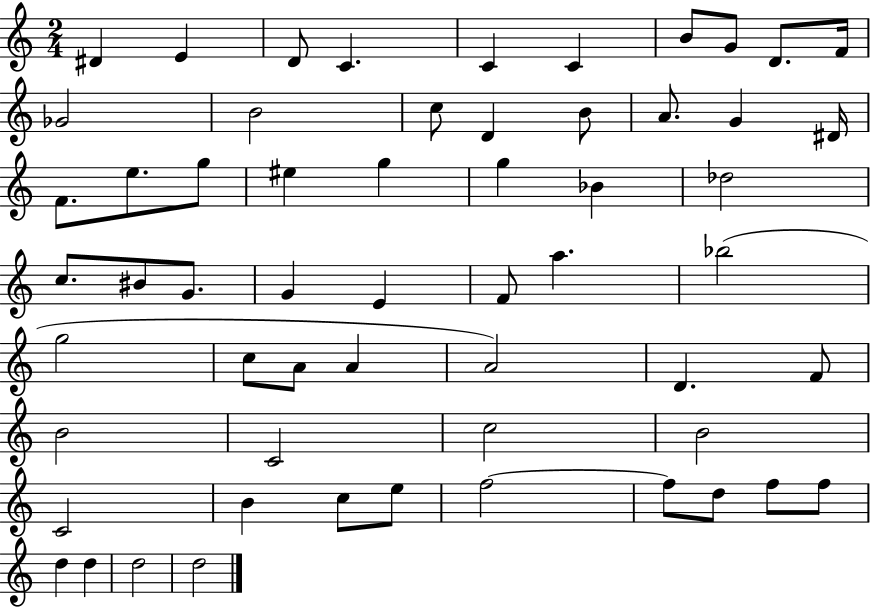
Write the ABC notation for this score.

X:1
T:
M:2/4
L:1/8
K:C
^D2 E2 | D C3 | C2 C2 | B G D3/2 F/2 |
_G4 | B4 | c D2 B | A3/2 G2 ^D/2 |
F3/2 e3/2 g | ^e2 g2 | g2 _B2 | _d4 |
c3/2 ^B G3/2 | G2 E2 | F a3 | (_b4 |
g4 | c A A2 | A4) | D3 F |
B4 | C4 | c4 | B4 |
C4 | B2 c e | f4- | f d f f |
d2 d2 | d4 | d4 |]